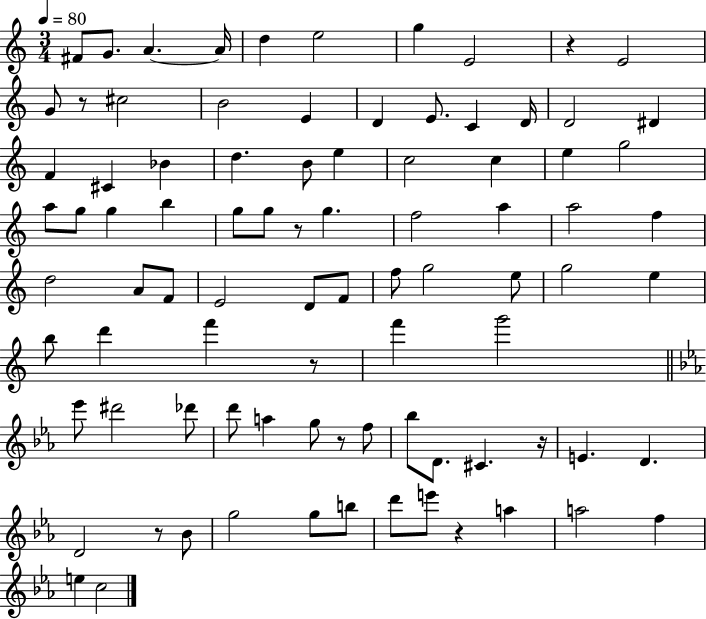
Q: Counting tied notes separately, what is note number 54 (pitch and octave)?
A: F6